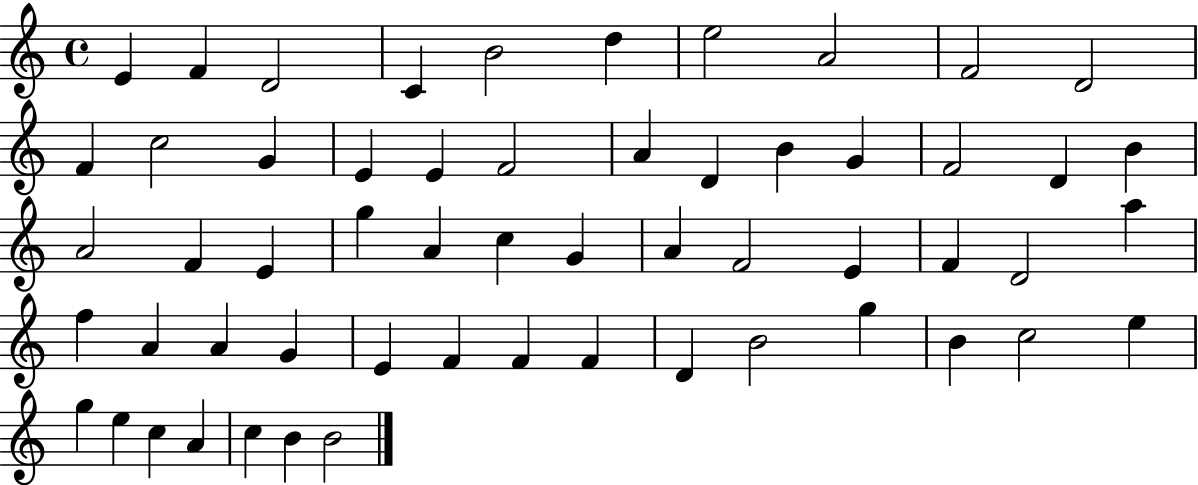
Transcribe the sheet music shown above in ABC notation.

X:1
T:
M:C
L:1/8
K:C
E2 F2 D4 | C2 B4 d2 | e4 A4 | F4 D4 |
F2 c4 G2 | E2 E2 F4 | A2 D2 B2 G2 | F4 D2 B2 |
A4 F2 E2 | g2 A2 c2 G2 | A2 F4 E2 | F2 D4 a2 |
f2 A2 A2 G2 | E2 F2 F2 F2 | D2 B4 g2 | B2 c4 e2 |
g2 e2 c2 A2 | c2 B2 B4 |]